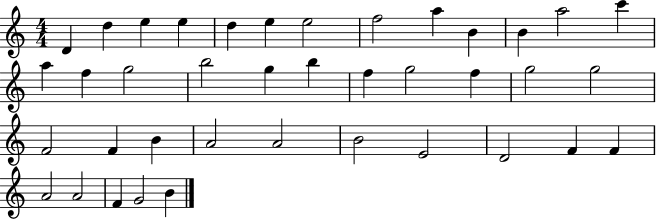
D4/q D5/q E5/q E5/q D5/q E5/q E5/h F5/h A5/q B4/q B4/q A5/h C6/q A5/q F5/q G5/h B5/h G5/q B5/q F5/q G5/h F5/q G5/h G5/h F4/h F4/q B4/q A4/h A4/h B4/h E4/h D4/h F4/q F4/q A4/h A4/h F4/q G4/h B4/q